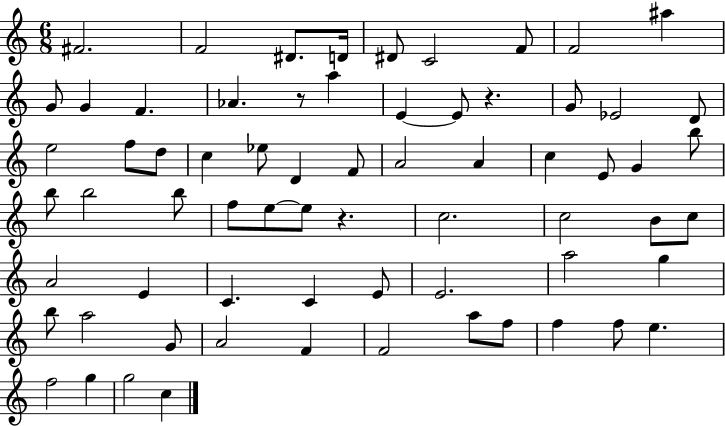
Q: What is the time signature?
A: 6/8